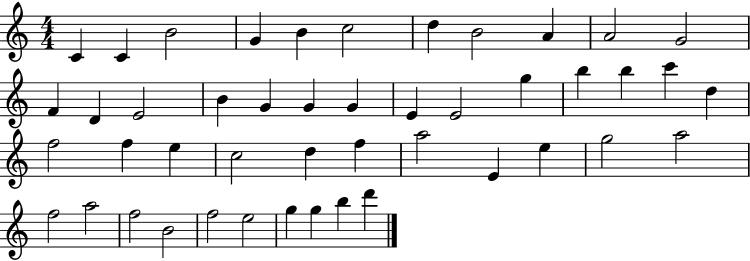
C4/q C4/q B4/h G4/q B4/q C5/h D5/q B4/h A4/q A4/h G4/h F4/q D4/q E4/h B4/q G4/q G4/q G4/q E4/q E4/h G5/q B5/q B5/q C6/q D5/q F5/h F5/q E5/q C5/h D5/q F5/q A5/h E4/q E5/q G5/h A5/h F5/h A5/h F5/h B4/h F5/h E5/h G5/q G5/q B5/q D6/q